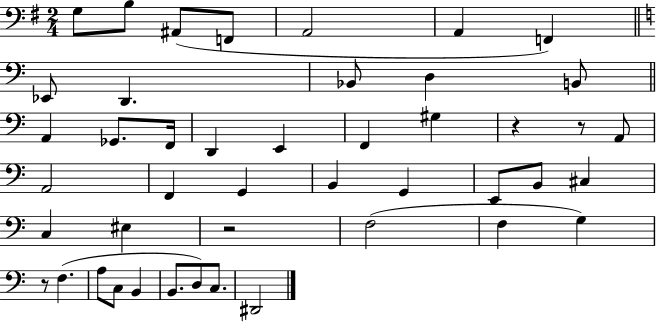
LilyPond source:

{
  \clef bass
  \numericTimeSignature
  \time 2/4
  \key g \major
  g8 b8 ais,8( f,8 | a,2 | a,4 f,4) | \bar "||" \break \key c \major ees,8 d,4. | bes,8 d4 b,8 | \bar "||" \break \key c \major a,4 ges,8. f,16 | d,4 e,4 | f,4 gis4 | r4 r8 a,8 | \break a,2 | f,4 g,4 | b,4 g,4 | e,8 b,8 cis4 | \break c4 eis4 | r2 | f2( | f4 g4) | \break r8 f4.( | a8 c8 b,4 | b,8. d8) c8. | dis,2 | \break \bar "|."
}